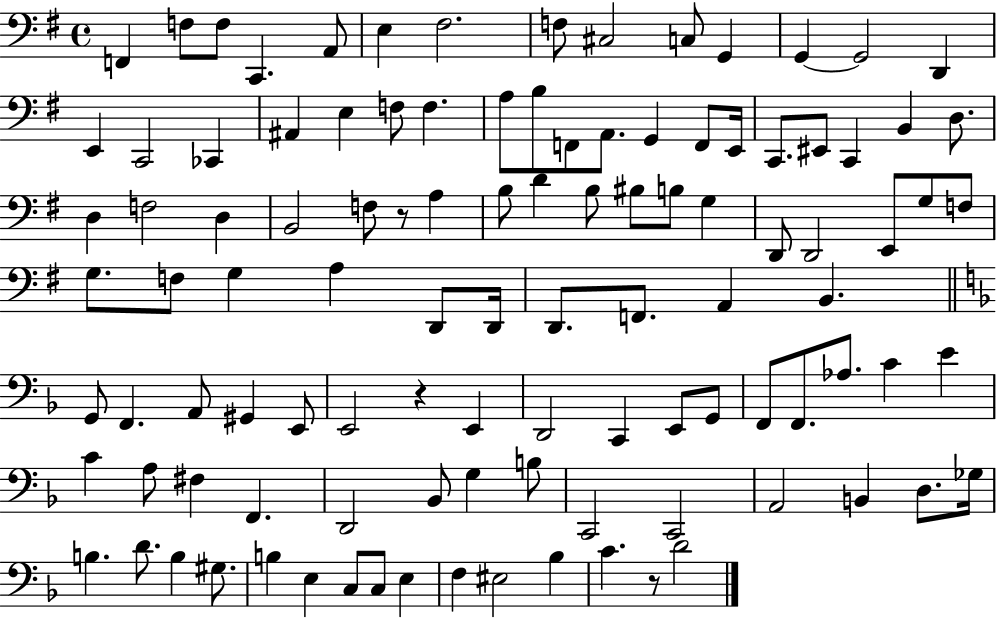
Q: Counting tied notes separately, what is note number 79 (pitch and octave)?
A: F#3